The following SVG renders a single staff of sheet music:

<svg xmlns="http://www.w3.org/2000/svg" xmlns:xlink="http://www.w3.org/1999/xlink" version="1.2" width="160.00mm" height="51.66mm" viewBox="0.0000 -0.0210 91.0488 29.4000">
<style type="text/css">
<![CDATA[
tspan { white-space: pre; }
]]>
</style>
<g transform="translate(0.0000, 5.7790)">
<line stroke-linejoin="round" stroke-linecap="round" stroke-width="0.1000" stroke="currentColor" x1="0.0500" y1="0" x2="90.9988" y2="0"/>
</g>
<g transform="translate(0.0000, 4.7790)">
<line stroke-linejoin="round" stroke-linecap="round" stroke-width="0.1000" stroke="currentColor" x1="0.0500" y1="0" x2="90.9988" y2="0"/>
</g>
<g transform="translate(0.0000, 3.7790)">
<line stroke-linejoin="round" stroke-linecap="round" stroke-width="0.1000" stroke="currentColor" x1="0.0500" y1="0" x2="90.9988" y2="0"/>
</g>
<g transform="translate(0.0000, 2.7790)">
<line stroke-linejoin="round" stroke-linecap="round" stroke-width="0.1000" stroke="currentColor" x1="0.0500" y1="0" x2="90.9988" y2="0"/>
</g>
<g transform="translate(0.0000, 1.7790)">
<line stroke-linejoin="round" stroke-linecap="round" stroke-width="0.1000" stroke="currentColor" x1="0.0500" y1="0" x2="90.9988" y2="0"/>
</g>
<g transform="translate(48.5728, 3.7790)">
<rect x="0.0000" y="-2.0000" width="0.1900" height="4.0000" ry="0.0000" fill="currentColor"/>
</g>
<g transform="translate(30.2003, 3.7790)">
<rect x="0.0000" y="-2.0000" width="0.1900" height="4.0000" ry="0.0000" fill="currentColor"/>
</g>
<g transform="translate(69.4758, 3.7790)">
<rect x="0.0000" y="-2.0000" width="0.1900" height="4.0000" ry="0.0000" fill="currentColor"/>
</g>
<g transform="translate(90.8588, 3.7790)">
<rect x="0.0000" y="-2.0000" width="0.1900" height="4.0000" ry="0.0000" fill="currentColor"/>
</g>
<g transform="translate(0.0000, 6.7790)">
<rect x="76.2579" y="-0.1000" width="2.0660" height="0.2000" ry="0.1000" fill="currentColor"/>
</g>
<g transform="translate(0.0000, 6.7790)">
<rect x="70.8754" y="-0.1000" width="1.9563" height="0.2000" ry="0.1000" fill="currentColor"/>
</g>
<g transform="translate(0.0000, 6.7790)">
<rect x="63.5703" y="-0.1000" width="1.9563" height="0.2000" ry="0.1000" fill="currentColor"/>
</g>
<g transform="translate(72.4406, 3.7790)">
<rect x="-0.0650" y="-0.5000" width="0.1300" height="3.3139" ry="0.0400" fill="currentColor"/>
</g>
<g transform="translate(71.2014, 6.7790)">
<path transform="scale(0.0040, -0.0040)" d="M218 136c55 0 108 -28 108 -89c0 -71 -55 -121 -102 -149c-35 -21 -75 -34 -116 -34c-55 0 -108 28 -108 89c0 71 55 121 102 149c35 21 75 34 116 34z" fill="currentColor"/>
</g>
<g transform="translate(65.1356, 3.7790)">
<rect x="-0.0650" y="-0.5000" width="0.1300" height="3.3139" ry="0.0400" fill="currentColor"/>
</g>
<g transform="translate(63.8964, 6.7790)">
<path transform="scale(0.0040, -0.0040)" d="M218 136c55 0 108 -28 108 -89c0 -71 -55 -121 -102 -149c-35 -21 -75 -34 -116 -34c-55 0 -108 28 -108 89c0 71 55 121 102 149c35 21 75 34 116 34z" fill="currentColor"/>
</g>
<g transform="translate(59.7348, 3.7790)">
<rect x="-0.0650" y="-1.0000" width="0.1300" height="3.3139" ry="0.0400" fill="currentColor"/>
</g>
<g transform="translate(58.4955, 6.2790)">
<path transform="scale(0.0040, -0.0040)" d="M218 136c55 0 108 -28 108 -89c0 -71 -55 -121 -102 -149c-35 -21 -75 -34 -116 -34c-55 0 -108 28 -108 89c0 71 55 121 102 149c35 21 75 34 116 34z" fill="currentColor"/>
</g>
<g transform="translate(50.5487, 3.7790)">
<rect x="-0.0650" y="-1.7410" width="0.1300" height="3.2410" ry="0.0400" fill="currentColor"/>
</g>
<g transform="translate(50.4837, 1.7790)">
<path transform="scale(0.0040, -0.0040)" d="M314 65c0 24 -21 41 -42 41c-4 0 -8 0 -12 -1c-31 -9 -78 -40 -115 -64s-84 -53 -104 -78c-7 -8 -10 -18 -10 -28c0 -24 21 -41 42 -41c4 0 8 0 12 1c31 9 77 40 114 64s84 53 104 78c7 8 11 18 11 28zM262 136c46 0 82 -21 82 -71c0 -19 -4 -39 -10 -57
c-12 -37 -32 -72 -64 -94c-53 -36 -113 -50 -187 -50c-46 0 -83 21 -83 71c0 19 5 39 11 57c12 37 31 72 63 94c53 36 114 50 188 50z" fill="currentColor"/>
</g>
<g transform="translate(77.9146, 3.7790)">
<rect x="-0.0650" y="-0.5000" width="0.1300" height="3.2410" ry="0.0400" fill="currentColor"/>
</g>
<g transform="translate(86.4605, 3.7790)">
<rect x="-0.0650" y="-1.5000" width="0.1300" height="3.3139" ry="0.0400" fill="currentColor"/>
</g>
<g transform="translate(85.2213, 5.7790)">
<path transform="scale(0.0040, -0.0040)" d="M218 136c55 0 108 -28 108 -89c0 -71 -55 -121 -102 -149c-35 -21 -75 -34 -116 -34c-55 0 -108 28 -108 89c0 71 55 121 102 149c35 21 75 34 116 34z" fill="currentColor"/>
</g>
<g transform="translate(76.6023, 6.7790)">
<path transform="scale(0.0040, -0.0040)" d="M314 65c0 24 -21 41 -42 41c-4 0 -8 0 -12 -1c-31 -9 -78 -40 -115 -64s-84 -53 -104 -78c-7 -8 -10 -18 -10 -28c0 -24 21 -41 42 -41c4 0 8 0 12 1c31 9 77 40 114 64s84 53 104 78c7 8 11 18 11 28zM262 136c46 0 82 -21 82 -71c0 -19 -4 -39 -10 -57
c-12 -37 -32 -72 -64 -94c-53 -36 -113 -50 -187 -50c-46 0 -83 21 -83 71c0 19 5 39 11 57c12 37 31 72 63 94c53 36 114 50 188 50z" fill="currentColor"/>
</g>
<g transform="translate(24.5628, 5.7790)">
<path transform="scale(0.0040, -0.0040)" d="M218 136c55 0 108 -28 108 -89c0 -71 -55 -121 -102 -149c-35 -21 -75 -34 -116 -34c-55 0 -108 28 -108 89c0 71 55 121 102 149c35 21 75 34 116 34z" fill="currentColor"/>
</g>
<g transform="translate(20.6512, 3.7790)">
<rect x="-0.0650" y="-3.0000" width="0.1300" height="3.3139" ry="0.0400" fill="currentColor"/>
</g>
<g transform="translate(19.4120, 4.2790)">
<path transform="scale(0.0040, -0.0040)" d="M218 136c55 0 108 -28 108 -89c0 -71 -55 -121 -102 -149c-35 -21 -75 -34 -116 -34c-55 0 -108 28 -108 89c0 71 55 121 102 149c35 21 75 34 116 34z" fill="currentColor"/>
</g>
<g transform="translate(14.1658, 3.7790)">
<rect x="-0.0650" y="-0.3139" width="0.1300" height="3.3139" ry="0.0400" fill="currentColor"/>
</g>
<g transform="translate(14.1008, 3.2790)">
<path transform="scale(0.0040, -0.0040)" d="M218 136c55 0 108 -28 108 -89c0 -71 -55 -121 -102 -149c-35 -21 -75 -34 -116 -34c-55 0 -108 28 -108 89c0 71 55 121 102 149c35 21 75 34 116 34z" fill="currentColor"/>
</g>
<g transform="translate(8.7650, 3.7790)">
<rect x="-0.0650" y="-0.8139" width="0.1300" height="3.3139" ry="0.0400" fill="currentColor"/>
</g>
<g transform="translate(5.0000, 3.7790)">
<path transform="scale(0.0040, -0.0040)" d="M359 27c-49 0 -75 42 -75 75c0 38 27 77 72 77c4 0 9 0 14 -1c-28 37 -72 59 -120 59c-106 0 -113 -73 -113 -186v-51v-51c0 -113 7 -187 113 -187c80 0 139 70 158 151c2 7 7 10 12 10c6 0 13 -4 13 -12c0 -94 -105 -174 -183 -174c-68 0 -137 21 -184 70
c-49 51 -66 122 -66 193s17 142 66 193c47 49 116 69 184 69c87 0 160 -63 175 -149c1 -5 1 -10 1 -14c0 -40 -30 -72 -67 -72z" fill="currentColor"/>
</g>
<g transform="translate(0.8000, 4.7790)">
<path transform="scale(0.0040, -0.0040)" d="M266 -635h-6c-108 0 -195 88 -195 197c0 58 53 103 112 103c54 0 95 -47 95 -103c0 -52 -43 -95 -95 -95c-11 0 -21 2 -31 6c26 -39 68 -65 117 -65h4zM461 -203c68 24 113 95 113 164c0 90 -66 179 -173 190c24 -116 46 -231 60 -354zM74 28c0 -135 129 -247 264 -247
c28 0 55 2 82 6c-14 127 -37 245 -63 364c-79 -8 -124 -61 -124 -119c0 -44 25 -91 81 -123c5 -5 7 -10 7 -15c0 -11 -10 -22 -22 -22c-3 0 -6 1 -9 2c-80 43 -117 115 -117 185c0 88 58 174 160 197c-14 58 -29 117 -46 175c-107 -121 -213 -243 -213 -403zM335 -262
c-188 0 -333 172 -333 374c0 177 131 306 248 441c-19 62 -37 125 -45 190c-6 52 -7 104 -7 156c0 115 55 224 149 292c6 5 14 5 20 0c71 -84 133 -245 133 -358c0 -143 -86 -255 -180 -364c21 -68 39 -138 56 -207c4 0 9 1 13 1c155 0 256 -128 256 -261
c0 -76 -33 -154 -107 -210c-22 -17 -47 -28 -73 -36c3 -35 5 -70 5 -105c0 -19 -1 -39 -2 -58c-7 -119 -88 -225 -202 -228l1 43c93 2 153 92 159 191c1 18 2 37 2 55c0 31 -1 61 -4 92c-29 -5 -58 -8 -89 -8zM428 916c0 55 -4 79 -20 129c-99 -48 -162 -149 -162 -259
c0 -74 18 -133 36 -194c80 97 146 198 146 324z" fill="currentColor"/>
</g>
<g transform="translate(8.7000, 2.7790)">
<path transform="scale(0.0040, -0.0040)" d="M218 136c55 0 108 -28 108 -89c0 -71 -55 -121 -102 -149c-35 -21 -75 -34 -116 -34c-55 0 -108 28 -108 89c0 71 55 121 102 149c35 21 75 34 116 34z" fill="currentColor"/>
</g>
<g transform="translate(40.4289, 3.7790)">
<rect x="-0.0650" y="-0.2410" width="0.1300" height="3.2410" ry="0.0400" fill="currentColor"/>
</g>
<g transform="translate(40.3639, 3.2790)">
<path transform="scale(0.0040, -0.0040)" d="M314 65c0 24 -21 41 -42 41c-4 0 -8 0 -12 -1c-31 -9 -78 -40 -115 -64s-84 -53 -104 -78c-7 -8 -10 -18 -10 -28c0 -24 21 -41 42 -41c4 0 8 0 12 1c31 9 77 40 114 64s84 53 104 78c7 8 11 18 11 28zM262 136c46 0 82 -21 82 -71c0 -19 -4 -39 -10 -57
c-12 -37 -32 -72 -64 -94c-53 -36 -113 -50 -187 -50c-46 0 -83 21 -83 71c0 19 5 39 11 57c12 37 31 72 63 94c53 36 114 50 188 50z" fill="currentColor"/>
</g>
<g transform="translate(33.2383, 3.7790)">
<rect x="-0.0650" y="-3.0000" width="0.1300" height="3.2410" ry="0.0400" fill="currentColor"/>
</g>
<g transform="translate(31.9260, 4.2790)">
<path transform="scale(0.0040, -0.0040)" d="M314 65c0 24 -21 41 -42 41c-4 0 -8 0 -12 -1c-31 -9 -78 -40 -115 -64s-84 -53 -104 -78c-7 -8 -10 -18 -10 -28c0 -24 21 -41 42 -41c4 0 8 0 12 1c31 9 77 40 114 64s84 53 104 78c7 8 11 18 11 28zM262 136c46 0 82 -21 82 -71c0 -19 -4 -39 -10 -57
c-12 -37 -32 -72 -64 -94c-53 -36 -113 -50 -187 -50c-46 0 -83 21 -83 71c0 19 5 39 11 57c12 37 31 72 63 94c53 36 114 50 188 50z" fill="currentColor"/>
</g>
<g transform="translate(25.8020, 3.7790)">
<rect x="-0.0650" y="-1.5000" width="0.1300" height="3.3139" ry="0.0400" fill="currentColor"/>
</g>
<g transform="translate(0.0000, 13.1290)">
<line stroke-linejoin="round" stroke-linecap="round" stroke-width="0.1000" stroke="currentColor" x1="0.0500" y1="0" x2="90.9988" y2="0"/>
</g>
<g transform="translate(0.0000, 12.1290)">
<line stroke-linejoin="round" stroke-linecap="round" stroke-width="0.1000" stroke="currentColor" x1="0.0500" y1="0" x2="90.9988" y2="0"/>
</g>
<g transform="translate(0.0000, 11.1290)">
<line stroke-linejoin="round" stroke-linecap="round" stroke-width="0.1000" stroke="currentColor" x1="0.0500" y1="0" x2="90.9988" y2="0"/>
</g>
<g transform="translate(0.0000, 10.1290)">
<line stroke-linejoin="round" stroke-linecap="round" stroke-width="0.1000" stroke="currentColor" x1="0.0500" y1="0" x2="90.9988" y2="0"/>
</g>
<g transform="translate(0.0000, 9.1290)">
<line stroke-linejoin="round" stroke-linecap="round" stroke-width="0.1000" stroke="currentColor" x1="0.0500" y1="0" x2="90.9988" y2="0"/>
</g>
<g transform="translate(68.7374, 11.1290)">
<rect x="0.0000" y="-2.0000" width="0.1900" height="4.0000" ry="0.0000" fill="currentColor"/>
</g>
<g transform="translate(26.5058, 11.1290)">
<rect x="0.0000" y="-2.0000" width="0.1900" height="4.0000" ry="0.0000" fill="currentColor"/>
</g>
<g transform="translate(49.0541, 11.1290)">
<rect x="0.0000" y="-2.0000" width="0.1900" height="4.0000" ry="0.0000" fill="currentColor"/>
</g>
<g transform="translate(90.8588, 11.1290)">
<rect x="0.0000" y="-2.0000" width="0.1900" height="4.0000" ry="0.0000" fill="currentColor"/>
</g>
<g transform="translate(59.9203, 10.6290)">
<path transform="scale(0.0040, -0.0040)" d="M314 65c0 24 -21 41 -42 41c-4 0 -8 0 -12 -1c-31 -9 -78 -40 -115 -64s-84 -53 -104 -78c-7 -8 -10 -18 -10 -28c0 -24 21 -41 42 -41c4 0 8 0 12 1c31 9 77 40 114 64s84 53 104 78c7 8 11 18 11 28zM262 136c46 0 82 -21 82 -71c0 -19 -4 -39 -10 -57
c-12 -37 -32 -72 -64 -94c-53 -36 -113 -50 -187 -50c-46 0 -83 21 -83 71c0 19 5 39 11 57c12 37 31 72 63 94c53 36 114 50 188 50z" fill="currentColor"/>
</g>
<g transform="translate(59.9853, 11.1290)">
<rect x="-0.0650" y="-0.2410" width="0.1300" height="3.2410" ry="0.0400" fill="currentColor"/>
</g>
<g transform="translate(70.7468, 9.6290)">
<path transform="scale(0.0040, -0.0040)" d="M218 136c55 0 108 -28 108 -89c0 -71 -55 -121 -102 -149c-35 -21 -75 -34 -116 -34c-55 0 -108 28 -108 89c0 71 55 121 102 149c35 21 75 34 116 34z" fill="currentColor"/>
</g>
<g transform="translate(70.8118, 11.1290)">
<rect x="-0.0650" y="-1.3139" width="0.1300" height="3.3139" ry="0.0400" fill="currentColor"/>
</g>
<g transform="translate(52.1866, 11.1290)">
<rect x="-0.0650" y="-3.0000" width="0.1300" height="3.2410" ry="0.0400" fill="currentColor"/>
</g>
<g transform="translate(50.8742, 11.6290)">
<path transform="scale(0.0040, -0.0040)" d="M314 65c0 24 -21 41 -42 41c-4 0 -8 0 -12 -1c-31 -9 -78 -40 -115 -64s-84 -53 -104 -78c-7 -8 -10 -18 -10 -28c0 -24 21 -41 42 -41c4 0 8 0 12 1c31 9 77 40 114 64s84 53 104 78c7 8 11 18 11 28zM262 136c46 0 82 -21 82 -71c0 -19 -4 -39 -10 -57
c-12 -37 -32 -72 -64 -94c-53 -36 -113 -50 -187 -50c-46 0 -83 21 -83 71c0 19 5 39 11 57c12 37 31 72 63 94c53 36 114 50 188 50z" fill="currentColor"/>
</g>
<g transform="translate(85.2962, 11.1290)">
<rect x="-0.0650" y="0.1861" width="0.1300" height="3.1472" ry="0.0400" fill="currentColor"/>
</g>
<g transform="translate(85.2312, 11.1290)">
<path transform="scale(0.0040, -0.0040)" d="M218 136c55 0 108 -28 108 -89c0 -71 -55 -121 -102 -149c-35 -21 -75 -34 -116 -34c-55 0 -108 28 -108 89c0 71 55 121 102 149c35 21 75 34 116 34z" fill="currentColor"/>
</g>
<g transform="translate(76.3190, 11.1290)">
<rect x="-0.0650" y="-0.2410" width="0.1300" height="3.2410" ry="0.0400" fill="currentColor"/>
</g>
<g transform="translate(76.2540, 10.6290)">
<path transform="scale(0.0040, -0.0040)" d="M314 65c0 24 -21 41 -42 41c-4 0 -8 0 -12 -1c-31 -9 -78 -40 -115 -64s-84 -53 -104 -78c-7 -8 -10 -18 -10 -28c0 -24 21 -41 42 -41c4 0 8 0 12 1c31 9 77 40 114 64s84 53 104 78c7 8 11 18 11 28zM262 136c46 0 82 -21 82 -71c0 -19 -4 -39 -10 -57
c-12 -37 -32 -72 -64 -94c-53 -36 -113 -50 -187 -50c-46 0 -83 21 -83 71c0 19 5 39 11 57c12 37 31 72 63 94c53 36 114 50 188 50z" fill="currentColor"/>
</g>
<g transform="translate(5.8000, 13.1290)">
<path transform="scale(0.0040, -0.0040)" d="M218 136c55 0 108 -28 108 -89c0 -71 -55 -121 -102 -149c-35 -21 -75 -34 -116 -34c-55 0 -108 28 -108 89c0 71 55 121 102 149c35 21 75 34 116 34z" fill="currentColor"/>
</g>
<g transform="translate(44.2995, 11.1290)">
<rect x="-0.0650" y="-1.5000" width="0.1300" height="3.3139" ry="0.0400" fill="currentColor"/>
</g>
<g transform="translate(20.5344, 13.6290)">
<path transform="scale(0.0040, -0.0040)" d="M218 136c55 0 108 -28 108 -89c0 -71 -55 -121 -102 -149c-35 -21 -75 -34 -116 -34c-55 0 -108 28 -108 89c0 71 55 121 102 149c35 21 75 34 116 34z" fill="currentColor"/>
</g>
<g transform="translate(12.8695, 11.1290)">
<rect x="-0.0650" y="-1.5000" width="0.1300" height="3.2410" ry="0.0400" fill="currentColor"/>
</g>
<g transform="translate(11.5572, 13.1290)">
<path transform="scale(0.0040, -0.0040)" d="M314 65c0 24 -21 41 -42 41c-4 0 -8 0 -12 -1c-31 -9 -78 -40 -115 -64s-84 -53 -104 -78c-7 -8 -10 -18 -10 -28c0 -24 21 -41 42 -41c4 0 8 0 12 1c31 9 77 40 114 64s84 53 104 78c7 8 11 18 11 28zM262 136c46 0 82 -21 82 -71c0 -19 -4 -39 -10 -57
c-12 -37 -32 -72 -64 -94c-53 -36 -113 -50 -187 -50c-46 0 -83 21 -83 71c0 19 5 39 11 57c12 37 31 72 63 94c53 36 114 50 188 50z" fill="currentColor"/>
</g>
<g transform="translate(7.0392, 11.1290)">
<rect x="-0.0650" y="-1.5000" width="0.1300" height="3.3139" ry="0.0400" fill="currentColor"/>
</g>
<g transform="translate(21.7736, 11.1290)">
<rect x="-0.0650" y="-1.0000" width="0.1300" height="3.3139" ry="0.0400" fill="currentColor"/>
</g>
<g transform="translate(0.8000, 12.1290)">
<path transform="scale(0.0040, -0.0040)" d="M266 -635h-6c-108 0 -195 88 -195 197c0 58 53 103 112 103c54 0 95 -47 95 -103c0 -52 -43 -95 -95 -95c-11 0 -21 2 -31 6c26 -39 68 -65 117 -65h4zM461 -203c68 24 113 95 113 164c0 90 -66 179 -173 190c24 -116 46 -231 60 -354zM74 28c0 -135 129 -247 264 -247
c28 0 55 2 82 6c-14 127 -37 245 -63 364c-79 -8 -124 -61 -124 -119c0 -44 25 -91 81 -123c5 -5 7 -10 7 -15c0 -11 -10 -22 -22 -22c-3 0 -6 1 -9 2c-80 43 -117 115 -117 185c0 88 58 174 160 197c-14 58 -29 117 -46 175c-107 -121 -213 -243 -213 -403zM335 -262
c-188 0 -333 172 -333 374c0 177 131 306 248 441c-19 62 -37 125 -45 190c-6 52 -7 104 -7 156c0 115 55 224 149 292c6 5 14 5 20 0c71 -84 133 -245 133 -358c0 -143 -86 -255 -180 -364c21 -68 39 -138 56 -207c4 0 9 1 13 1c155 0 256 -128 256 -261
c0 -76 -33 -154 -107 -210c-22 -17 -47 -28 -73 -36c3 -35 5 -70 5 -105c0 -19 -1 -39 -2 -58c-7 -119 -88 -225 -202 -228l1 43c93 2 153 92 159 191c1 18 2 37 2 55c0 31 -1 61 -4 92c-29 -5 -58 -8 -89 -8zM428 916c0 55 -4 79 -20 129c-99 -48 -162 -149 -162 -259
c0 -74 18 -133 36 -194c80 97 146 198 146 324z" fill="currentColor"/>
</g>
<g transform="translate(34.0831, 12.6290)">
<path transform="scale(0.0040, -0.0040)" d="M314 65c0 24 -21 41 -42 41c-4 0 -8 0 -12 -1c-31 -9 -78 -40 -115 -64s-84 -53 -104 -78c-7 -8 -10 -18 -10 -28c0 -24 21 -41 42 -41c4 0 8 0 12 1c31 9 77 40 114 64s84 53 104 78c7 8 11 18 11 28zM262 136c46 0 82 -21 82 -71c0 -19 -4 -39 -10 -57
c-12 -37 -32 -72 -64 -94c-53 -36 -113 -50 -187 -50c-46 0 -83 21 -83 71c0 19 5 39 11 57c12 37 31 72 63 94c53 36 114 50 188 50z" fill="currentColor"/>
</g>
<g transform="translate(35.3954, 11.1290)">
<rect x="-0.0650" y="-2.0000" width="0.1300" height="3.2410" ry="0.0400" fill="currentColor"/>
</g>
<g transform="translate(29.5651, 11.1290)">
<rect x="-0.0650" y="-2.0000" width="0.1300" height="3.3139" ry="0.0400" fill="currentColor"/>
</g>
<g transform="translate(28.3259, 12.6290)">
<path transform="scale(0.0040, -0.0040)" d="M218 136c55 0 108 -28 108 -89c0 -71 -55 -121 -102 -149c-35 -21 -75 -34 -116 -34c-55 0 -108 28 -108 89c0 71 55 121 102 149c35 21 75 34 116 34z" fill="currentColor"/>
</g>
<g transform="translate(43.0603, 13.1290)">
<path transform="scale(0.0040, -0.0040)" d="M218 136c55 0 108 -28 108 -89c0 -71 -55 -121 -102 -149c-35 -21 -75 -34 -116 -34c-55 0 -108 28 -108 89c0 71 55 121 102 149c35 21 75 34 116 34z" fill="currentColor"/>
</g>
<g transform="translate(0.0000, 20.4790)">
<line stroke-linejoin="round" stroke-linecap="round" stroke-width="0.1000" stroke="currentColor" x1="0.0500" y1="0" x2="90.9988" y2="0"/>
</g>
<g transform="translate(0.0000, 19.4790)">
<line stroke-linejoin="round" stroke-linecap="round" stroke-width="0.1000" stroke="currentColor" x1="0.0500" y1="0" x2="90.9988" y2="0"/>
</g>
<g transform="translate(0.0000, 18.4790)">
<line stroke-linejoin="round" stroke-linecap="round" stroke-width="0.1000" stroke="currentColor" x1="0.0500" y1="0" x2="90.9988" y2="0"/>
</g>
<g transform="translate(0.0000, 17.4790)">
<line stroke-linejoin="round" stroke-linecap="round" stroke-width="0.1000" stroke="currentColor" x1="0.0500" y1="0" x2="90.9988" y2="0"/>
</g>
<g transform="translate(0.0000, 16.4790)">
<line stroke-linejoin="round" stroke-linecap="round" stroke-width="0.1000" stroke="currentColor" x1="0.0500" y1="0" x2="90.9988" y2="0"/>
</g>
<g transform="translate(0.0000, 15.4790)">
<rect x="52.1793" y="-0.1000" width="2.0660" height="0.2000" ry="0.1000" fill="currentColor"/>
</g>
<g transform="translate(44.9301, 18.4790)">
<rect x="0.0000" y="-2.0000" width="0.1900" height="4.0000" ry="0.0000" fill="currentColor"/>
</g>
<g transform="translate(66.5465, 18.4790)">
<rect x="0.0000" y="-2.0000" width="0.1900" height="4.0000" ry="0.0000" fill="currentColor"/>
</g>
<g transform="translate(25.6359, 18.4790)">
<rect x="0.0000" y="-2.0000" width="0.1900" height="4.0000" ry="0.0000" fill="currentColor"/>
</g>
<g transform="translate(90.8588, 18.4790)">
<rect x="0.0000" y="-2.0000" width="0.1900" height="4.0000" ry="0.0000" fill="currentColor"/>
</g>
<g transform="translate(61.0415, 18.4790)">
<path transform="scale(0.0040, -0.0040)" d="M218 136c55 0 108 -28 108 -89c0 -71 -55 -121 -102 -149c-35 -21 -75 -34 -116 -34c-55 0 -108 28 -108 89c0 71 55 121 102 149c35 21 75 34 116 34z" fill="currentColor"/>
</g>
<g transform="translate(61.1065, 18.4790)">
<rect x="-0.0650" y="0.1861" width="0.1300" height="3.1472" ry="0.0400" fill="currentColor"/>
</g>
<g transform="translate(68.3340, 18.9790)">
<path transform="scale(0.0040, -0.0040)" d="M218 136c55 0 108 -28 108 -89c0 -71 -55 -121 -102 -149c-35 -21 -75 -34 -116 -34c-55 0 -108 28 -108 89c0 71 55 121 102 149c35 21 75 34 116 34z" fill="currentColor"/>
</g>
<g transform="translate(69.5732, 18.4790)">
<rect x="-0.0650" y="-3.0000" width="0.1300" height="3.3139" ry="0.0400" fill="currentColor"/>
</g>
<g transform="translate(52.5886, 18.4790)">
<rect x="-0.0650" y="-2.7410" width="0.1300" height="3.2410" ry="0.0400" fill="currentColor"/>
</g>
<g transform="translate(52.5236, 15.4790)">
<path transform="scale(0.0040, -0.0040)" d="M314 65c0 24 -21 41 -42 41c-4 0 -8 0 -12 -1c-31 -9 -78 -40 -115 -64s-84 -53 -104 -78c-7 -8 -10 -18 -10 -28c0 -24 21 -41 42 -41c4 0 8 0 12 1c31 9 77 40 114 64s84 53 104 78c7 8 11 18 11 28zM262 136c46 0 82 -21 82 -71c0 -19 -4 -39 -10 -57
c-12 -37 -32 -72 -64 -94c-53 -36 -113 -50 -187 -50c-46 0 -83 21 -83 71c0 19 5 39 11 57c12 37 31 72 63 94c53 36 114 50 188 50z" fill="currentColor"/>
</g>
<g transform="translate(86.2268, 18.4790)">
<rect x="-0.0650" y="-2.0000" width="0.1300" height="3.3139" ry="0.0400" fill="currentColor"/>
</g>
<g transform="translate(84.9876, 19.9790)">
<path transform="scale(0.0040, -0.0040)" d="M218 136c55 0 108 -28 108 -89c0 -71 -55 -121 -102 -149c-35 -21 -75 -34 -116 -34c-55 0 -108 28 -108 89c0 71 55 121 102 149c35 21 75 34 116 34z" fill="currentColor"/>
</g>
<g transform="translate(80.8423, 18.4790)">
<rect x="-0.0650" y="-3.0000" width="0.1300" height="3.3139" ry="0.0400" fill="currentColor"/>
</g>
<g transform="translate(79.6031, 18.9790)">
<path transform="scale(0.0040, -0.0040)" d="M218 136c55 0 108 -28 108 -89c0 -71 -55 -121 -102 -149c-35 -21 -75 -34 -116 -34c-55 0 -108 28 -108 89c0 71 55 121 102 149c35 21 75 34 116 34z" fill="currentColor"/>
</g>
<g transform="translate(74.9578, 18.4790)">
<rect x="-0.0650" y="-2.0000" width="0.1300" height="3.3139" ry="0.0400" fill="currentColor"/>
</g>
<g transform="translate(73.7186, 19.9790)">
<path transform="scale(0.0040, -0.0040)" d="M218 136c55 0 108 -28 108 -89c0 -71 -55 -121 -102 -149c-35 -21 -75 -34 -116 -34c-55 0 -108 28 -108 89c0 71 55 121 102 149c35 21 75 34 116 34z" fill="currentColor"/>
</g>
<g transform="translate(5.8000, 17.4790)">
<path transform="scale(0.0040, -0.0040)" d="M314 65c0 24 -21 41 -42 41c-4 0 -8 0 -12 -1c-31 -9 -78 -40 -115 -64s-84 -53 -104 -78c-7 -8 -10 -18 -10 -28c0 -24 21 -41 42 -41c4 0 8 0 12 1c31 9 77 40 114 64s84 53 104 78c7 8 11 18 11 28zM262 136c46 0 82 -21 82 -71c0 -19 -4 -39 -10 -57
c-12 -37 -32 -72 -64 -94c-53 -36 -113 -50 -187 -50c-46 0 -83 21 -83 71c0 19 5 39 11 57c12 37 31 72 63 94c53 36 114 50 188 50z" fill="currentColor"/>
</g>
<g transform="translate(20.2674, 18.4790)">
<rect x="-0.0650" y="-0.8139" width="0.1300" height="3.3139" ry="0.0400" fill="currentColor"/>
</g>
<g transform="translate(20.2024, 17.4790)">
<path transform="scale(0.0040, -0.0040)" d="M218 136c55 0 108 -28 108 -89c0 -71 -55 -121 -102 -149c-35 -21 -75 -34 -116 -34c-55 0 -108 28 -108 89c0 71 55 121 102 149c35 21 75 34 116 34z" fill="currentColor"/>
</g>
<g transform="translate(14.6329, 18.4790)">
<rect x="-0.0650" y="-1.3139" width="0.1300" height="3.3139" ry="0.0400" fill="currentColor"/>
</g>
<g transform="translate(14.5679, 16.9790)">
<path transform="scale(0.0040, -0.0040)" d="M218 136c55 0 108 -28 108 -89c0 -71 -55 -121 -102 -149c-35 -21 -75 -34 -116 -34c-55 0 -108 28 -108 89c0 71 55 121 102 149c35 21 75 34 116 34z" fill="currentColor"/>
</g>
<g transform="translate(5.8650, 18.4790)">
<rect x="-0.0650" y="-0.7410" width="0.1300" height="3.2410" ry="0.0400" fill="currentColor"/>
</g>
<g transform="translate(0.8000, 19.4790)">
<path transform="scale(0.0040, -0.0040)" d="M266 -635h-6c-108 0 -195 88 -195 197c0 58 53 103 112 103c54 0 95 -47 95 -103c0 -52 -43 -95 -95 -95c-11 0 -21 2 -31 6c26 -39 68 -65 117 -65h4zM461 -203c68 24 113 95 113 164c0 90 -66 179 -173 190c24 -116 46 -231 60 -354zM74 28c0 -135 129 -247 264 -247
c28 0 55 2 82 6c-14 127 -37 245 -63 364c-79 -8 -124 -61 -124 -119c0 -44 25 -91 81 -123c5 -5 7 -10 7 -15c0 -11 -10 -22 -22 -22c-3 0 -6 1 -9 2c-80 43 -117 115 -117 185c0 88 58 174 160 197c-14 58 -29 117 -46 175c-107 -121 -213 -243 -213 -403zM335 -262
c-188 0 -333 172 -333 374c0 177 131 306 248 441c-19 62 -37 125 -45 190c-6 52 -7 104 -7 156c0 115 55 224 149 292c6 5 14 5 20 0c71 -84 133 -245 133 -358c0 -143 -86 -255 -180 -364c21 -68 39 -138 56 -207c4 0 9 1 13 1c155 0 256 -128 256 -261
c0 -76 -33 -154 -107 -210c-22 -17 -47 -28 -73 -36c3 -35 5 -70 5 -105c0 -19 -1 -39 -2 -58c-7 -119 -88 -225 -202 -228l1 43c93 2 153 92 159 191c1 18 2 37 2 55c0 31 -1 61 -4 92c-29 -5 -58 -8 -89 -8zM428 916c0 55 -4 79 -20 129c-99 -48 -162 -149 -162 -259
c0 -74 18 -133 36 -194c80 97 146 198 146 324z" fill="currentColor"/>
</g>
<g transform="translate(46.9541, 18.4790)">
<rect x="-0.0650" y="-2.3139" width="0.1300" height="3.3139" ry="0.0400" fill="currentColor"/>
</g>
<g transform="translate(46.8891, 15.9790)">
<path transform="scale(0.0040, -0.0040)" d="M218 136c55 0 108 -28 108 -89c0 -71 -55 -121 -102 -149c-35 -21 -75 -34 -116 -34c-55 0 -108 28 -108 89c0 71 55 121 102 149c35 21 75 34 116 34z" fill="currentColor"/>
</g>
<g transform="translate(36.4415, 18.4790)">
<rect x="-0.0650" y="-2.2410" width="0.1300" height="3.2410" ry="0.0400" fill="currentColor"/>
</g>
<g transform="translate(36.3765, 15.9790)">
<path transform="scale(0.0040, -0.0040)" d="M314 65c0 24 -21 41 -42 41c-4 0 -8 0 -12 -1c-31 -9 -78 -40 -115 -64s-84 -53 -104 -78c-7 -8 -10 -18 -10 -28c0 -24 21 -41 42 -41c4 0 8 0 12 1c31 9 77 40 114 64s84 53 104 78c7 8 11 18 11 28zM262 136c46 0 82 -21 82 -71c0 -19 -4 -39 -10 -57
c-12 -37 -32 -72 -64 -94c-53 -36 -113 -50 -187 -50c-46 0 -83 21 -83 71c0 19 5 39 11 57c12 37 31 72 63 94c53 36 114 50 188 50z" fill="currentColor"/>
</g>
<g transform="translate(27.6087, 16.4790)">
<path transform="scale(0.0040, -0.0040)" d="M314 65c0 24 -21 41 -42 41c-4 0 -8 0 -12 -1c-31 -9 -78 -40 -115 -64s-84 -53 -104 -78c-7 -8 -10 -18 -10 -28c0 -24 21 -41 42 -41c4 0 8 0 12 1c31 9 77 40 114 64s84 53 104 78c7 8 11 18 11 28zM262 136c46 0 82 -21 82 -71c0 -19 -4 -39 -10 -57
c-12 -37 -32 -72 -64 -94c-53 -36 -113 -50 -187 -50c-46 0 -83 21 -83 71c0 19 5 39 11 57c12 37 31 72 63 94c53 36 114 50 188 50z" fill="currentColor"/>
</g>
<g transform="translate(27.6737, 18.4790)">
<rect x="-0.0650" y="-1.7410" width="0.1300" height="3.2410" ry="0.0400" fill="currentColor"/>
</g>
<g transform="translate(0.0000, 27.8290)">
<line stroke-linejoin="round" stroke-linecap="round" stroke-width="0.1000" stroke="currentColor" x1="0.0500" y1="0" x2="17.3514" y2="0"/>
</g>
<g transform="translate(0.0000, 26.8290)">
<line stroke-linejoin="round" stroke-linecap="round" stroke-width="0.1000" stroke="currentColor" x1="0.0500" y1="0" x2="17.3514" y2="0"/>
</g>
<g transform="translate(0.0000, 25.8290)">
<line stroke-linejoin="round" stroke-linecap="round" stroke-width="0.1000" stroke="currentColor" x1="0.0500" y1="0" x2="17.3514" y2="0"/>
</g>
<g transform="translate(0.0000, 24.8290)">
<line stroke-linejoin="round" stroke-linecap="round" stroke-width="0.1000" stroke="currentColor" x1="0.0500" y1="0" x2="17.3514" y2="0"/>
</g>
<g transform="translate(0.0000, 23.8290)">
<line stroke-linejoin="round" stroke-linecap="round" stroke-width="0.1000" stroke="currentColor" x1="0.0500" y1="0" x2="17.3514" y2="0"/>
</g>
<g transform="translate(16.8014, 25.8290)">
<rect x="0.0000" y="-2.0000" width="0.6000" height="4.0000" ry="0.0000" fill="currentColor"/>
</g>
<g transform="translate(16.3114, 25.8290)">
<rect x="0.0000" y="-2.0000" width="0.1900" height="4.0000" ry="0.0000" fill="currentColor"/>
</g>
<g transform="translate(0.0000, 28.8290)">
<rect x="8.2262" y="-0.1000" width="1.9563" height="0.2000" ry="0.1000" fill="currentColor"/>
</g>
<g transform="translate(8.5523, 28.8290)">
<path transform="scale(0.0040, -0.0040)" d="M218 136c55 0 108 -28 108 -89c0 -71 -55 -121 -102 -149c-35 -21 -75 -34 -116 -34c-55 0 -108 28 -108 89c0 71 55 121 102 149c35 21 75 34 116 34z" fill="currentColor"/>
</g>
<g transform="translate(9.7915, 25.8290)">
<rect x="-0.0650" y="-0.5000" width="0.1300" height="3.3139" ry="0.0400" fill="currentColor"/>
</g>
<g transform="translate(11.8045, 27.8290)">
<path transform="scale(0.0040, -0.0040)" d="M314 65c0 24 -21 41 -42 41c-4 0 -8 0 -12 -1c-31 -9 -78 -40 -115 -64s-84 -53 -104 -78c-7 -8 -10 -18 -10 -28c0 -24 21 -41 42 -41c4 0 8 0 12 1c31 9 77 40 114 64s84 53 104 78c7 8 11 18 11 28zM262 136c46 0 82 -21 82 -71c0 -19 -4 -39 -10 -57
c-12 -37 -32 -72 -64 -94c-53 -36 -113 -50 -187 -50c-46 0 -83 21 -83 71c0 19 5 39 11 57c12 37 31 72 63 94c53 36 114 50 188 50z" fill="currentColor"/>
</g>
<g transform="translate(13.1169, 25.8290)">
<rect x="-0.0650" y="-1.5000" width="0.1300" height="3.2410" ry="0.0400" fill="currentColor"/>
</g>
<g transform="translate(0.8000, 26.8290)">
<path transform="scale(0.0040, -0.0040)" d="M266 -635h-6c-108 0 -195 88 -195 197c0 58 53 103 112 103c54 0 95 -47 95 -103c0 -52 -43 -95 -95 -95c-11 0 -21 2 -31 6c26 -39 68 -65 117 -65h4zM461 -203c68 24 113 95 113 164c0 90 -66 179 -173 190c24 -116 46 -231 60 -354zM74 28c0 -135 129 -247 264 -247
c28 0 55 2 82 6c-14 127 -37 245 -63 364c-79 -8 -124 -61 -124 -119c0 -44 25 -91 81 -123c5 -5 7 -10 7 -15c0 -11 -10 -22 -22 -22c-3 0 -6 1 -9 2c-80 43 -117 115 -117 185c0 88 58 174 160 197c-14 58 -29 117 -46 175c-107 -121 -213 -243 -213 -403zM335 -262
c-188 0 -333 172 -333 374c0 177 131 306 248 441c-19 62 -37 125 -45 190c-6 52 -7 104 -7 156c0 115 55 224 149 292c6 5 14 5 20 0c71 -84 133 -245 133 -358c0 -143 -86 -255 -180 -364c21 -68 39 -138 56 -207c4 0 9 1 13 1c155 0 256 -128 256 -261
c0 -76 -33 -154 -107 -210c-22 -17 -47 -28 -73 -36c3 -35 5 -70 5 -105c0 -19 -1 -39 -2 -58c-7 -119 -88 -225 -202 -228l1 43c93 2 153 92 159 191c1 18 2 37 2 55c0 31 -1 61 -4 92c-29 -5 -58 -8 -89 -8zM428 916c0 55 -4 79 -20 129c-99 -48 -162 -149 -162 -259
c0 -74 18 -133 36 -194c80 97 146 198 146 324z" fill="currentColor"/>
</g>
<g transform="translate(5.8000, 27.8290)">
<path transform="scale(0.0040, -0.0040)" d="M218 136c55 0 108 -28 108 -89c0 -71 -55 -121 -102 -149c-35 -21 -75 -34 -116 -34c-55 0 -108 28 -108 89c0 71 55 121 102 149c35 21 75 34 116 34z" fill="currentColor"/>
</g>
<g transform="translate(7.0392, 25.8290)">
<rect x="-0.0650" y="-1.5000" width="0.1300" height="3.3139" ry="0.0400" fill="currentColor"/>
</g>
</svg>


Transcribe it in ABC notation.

X:1
T:
M:C
L:1/8
K:C
d2 c2 A2 E2 | A4 c4 | f4 D2 C2 | C2 C4 E2 |
E2 E4 D2 | F2 F4 E2 | A4 c4 | e2 c4 B2 |
d4 e2 d2 | f4 g4 | g2 a4 B2 | A2 F2 A2 F2 |
E2 C2 E4 |]